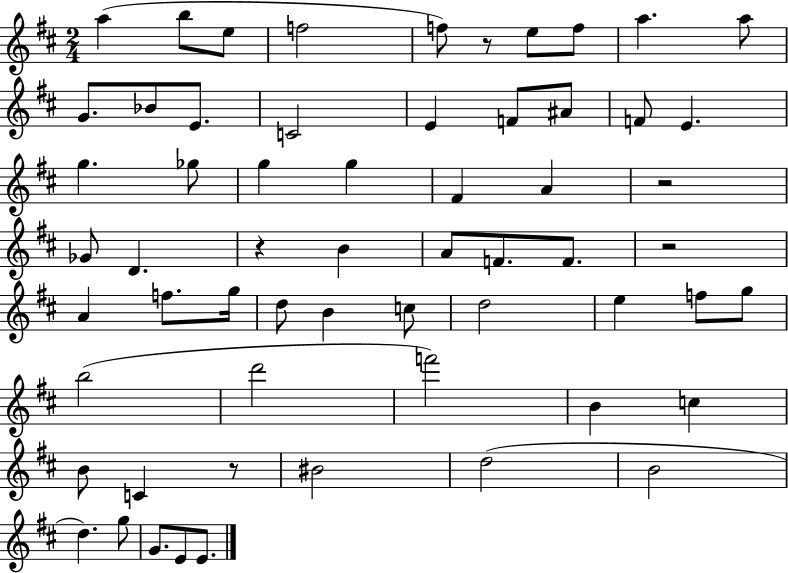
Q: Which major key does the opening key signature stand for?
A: D major